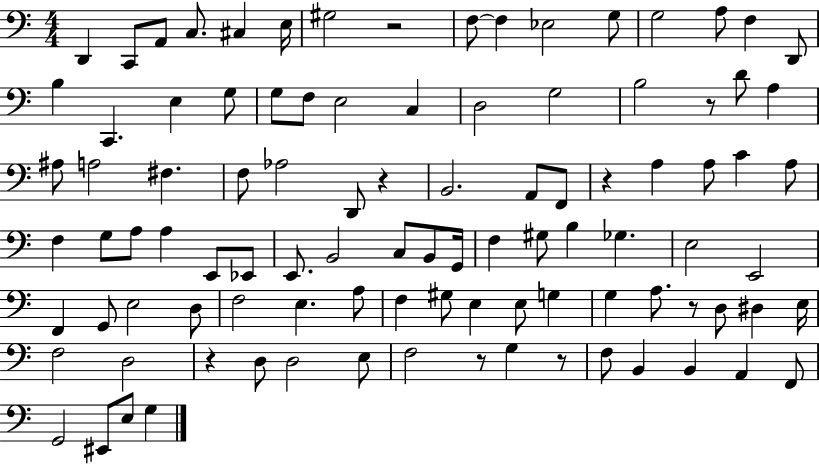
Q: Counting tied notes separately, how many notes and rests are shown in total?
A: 99